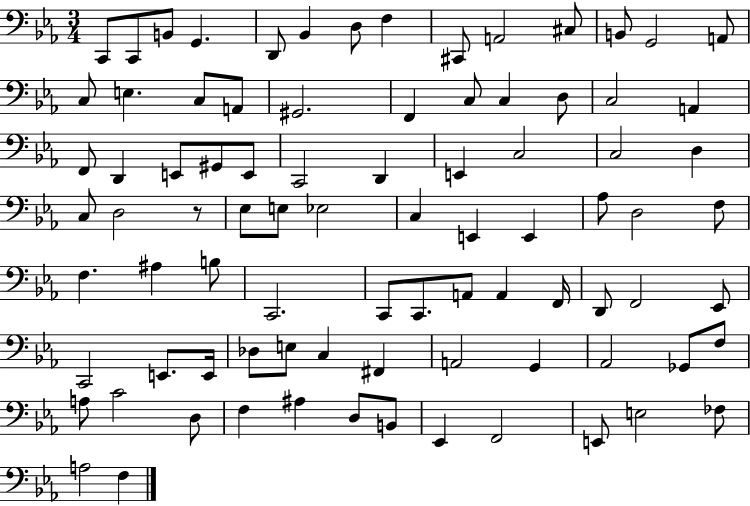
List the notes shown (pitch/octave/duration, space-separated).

C2/e C2/e B2/e G2/q. D2/e Bb2/q D3/e F3/q C#2/e A2/h C#3/e B2/e G2/h A2/e C3/e E3/q. C3/e A2/e G#2/h. F2/q C3/e C3/q D3/e C3/h A2/q F2/e D2/q E2/e G#2/e E2/e C2/h D2/q E2/q C3/h C3/h D3/q C3/e D3/h R/e Eb3/e E3/e Eb3/h C3/q E2/q E2/q Ab3/e D3/h F3/e F3/q. A#3/q B3/e C2/h. C2/e C2/e. A2/e A2/q F2/s D2/e F2/h Eb2/e C2/h E2/e. E2/s Db3/e E3/e C3/q F#2/q A2/h G2/q Ab2/h Gb2/e F3/e A3/e C4/h D3/e F3/q A#3/q D3/e B2/e Eb2/q F2/h E2/e E3/h Fb3/e A3/h F3/q